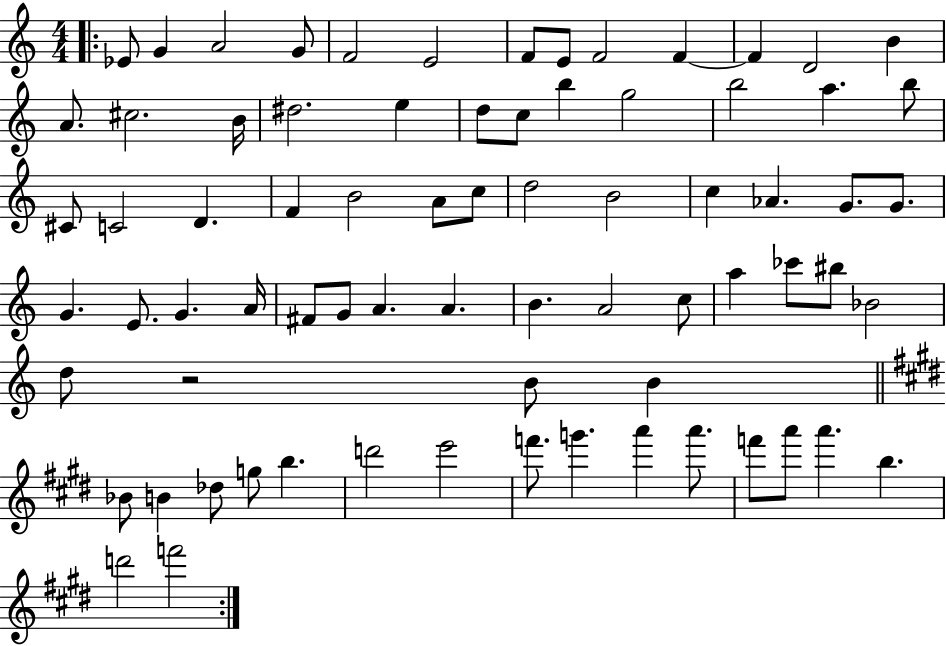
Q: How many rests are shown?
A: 1